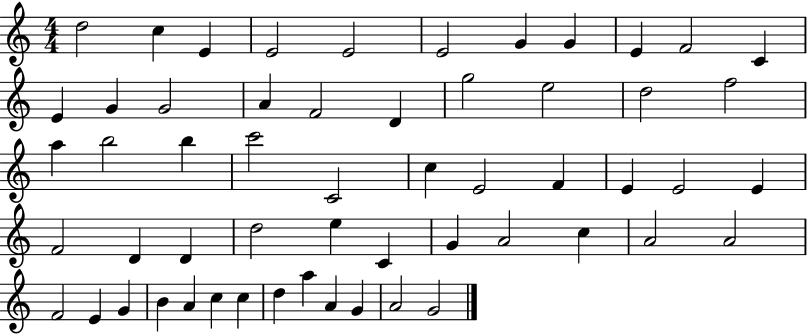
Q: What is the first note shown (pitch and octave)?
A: D5